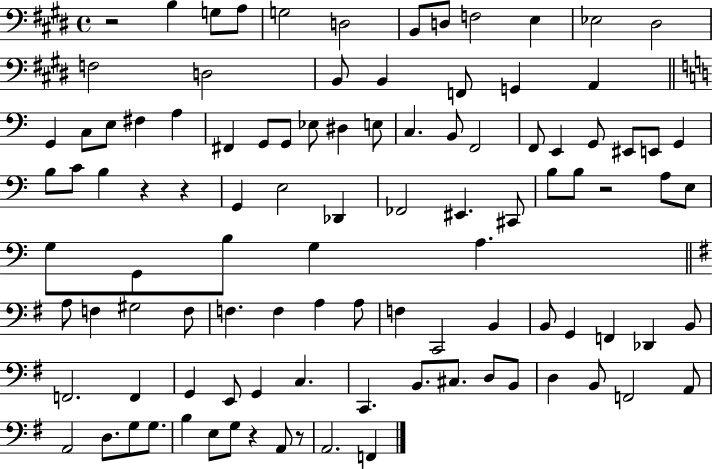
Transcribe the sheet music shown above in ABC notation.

X:1
T:
M:C
L:1/8
K:E clef=bass
z4 B,2 =G, A, | =G,4 =D,4 | B,, =D, =F,4 E,2 | _E,4 D,4 |
=F,4 =D,4 | B,, B,,2 =F,, =G,,2 A,,2 ||
K:C clef=bass
G,,2 C, E, ^F,2 A,2 | ^F,,2 G,, G,, _E, ^D,2 =E, | C,3 B,, F,,4 | F,, E,,2 G,, ^E,, =E,, G,,2 |
B, C B,2 z2 z2 | G,,2 E,4 _D,,2 | _F,,4 ^E,,3 ^C,, | B, B, z4 A, E, |
G, G,, B, G,2 A,3 ||
K:G clef=bass
A, =F,2 ^G,4 =F, | =F,3 =F,2 A,2 A, | =F,2 C,,4 B,,2 | B,, G,,2 =F,,2 _D,,2 B,, |
=F,,6 =F,,2 | G,,2 E,, G,,2 C,3 | C,,3 B,,3/2 ^C,3/2 D, B,, | D,2 B,, =F,,4 A,, |
A,,4 D,3/2 G, G,3/2 | B,2 E, G, z2 A,, z | A,,6 =F,,2 |]